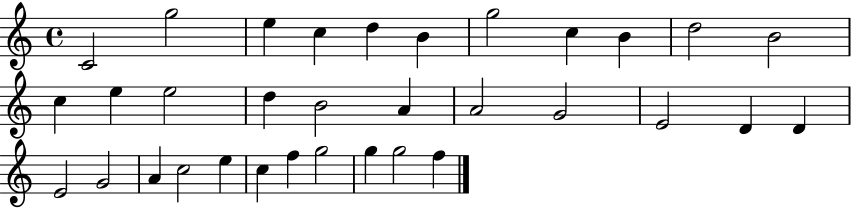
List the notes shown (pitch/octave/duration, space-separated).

C4/h G5/h E5/q C5/q D5/q B4/q G5/h C5/q B4/q D5/h B4/h C5/q E5/q E5/h D5/q B4/h A4/q A4/h G4/h E4/h D4/q D4/q E4/h G4/h A4/q C5/h E5/q C5/q F5/q G5/h G5/q G5/h F5/q